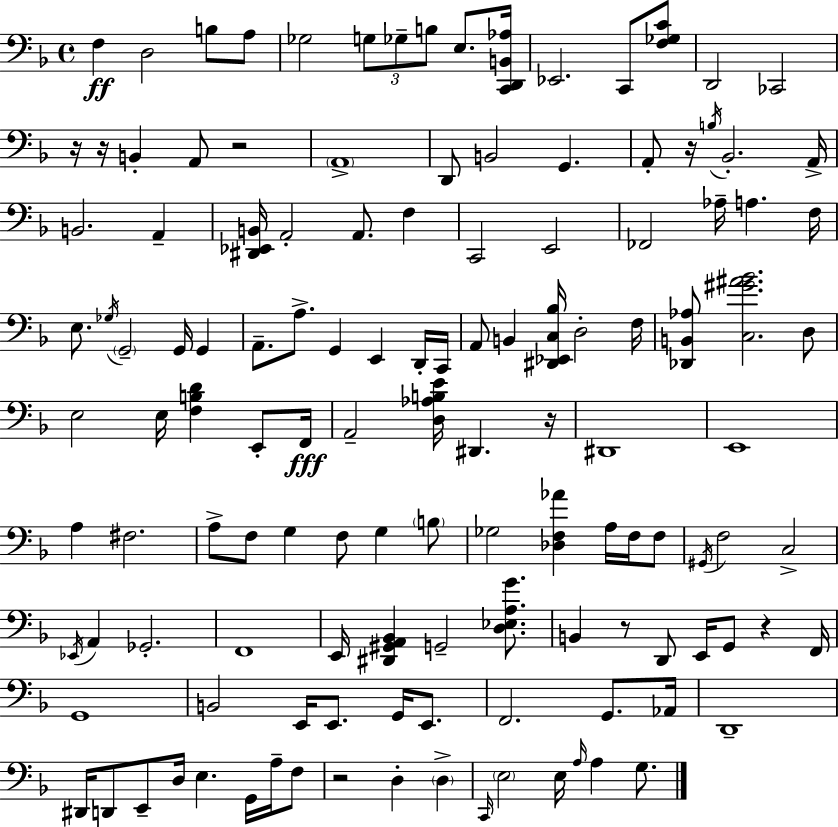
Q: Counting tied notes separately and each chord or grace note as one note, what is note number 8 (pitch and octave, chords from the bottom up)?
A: B3